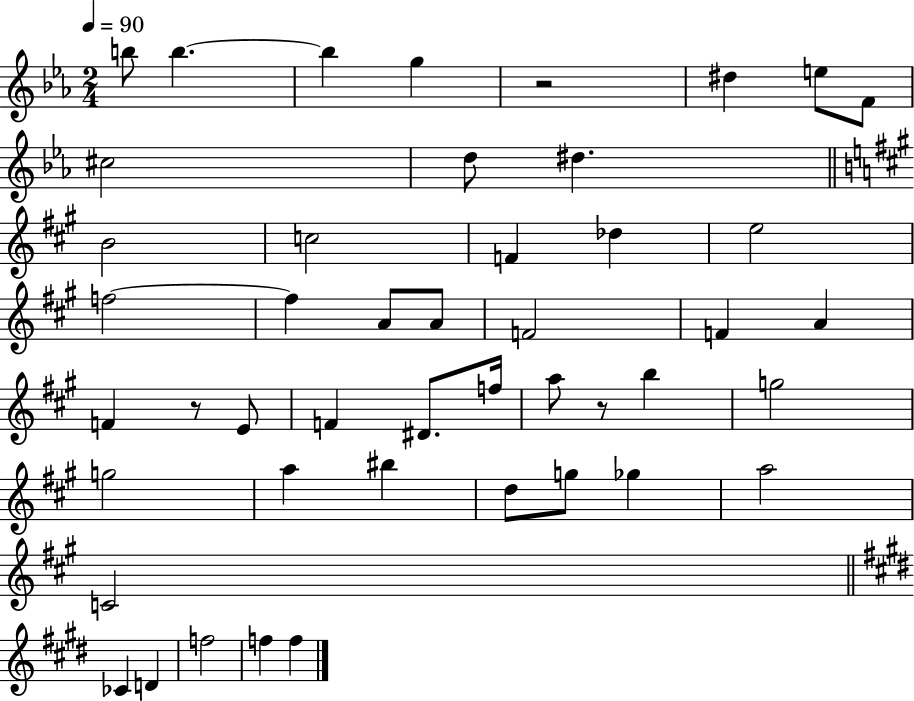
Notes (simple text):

B5/e B5/q. B5/q G5/q R/h D#5/q E5/e F4/e C#5/h D5/e D#5/q. B4/h C5/h F4/q Db5/q E5/h F5/h F5/q A4/e A4/e F4/h F4/q A4/q F4/q R/e E4/e F4/q D#4/e. F5/s A5/e R/e B5/q G5/h G5/h A5/q B#5/q D5/e G5/e Gb5/q A5/h C4/h Cb4/q D4/q F5/h F5/q F5/q